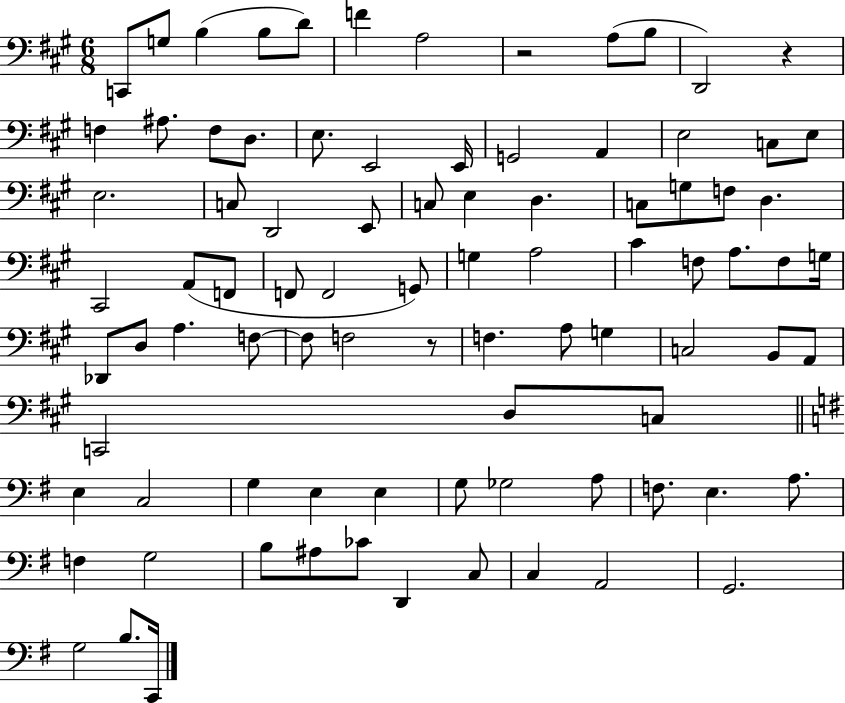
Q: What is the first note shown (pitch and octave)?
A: C2